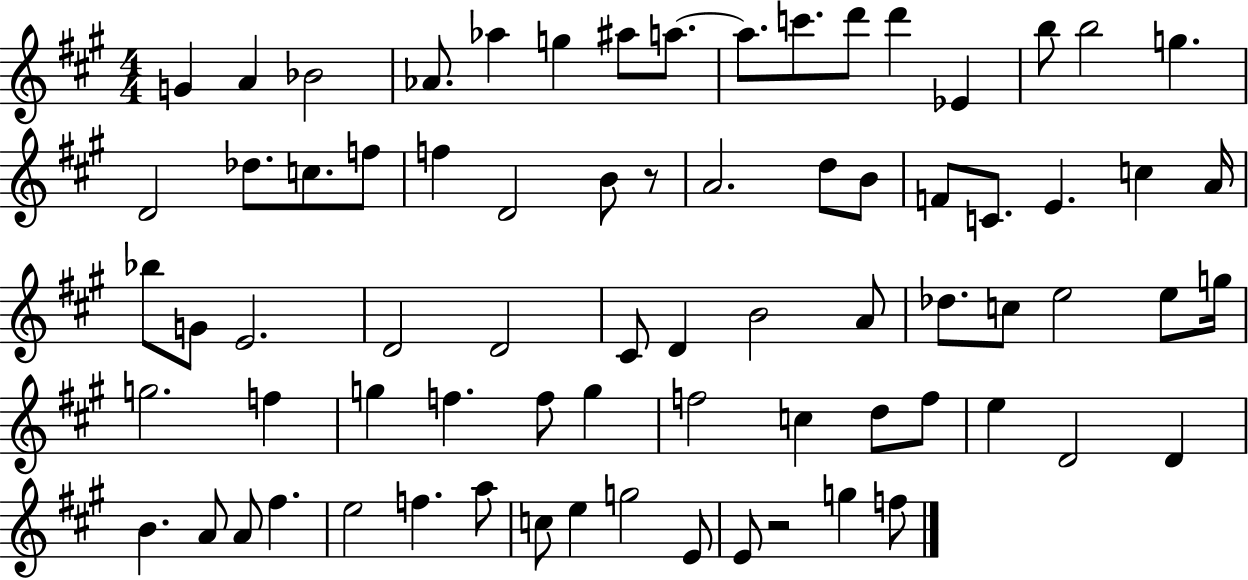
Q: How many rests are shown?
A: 2